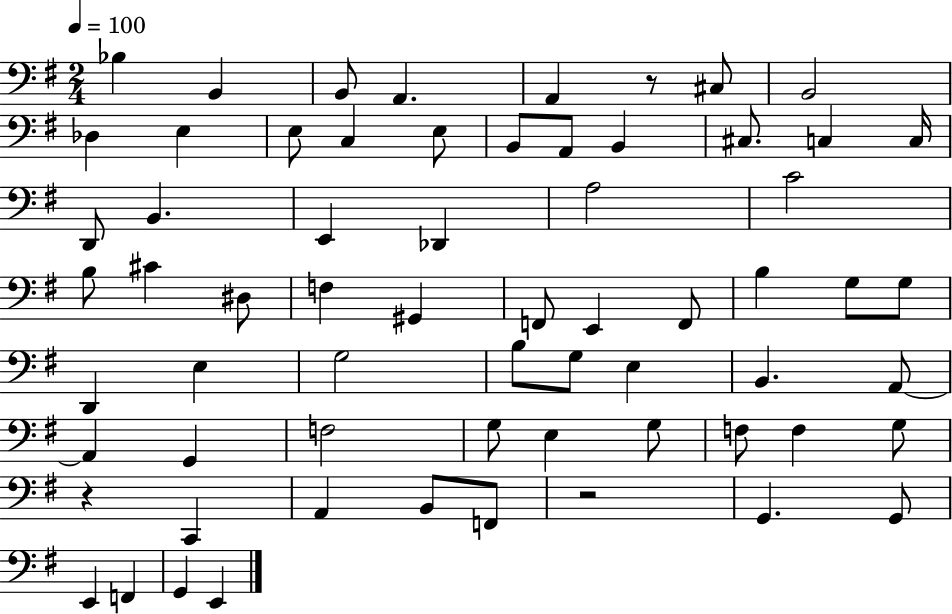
X:1
T:
M:2/4
L:1/8
Q:1/4=100
K:G clef=bass
_B,2 =B,,2 | B,, A,,3 | A,,2 z ^C, | B,,4 |
_D,2 E,2 | E, C,2 E, | B,, A,, B,,2 | ^C,3/2 =C,2 =C,/2 |
D,, B,,3 | E,,2 _D,,2 | A,4 | C4 |
B, ^C2 ^D, | =F,2 ^G,,2 | =F,, E,,2 =F,, | B,2 G, G, |
D,,2 E,2 | G,4 | B, G, E,2 | B,,3 A,,- |
A,,2 G,,2 | =F,4 | G, E,2 G, | =F, =F,2 G, |
z2 C,,2 | A,,2 B,, =F,, | z4 | G,,3 G,, |
E,,2 =F,,2 | G,,2 E,,2 |]